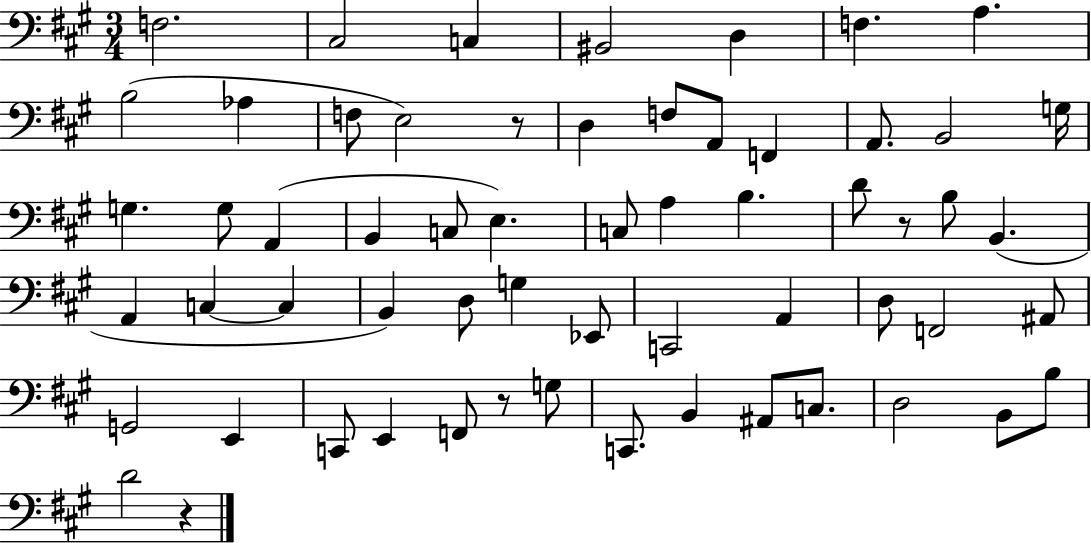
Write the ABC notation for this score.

X:1
T:
M:3/4
L:1/8
K:A clef=bass
=F,6 | C,4 =C,2 | ^B,,4 D,2 | =F,3 A,3 |
(B,4 _A,2 | =F, E,4) z | D,2 =F, A,, =F,,2 | A,,3/2 B,,4 =G,/2 |
=G,3 =G, (A,,2 | B,,2 =C, E,3) | =C, A,2 B,3 | D z B, (B,,3 |
A,,2 =C,2- =C,2 | B,,2) D, =G,2 _E,, | =C,,4 A,,2 | D, =F,,4 ^A,, |
=G,,4 E,,2 | =C,, E,,2 =F,, z =G, | =C,,3/2 B,,2 ^A,, =C,3/2 | D,4 B,, B, |
D4 z2 |]